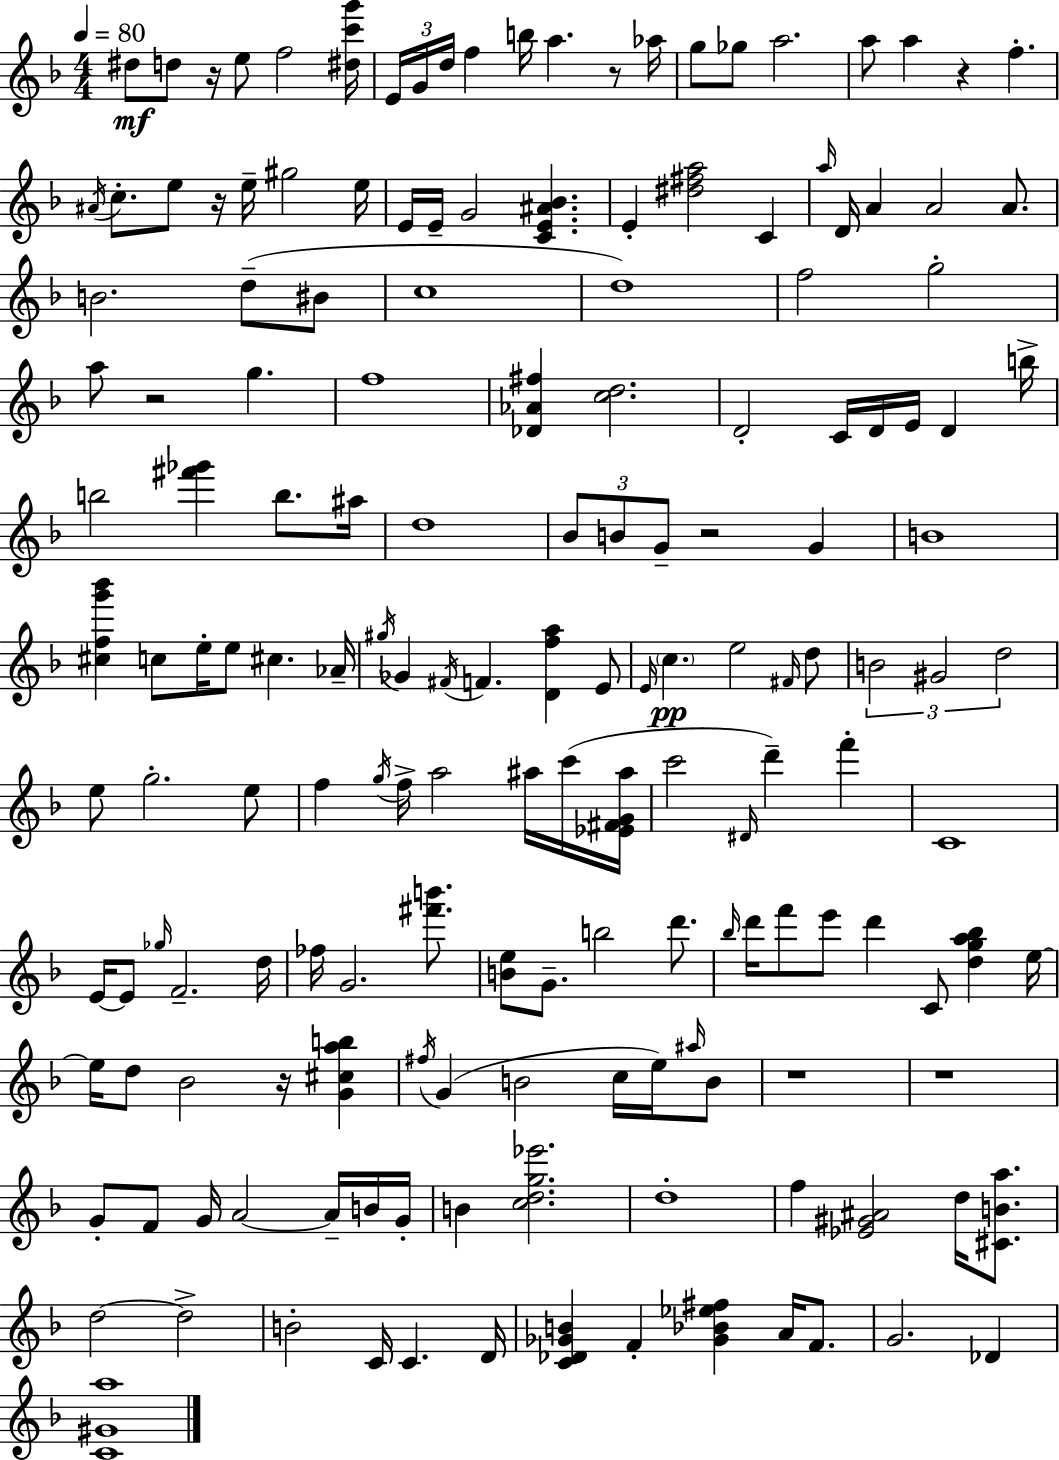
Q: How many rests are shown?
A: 9